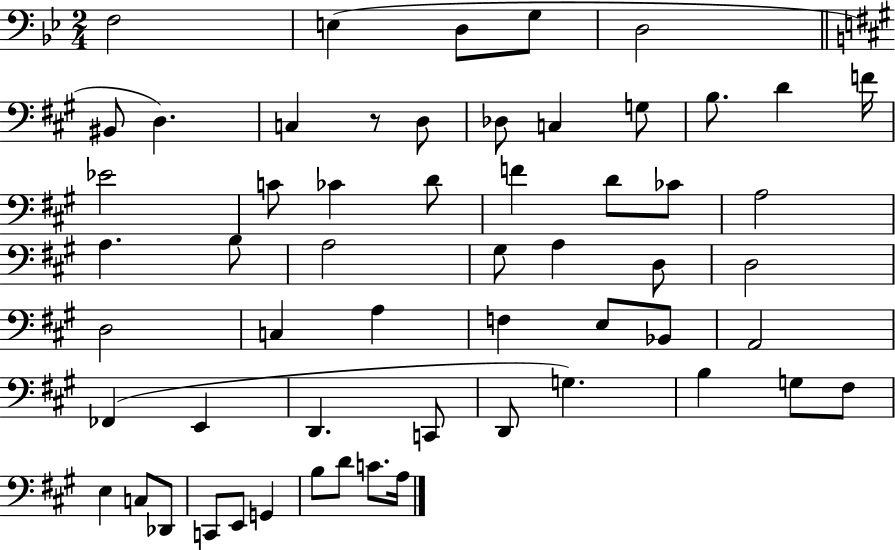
F3/h E3/q D3/e G3/e D3/h B#2/e D3/q. C3/q R/e D3/e Db3/e C3/q G3/e B3/e. D4/q F4/s Eb4/h C4/e Cb4/q D4/e F4/q D4/e Cb4/e A3/h A3/q. B3/e A3/h G#3/e A3/q D3/e D3/h D3/h C3/q A3/q F3/q E3/e Bb2/e A2/h Fb2/q E2/q D2/q. C2/e D2/e G3/q. B3/q G3/e F#3/e E3/q C3/e Db2/e C2/e E2/e G2/q B3/e D4/e C4/e. A3/s